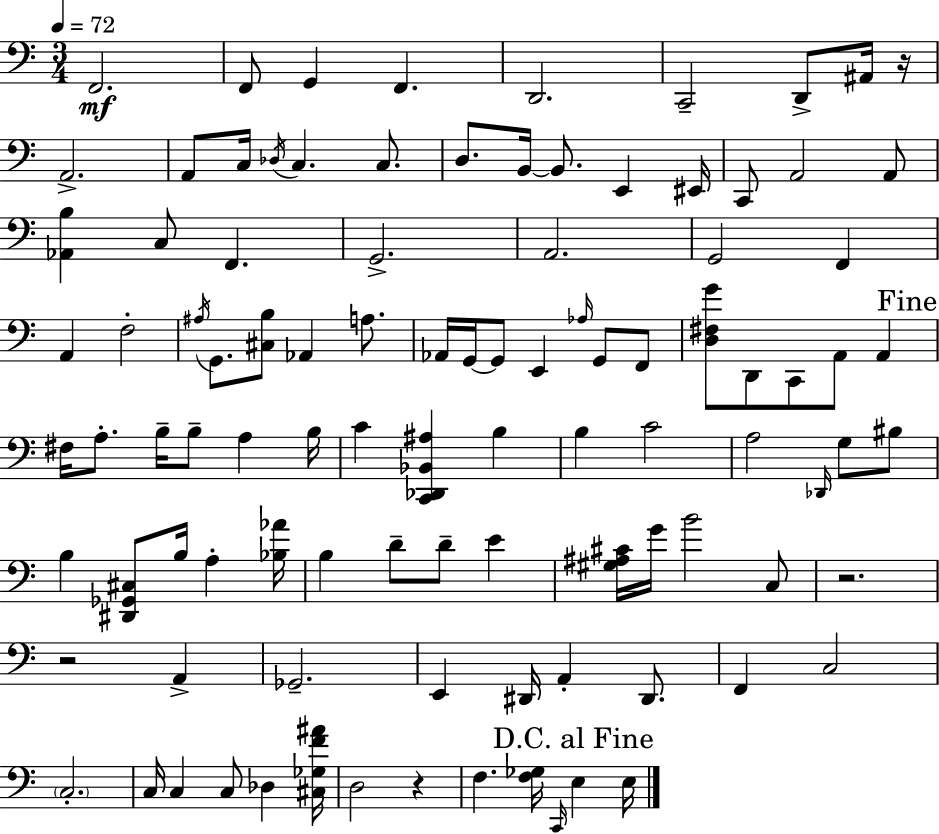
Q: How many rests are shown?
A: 4